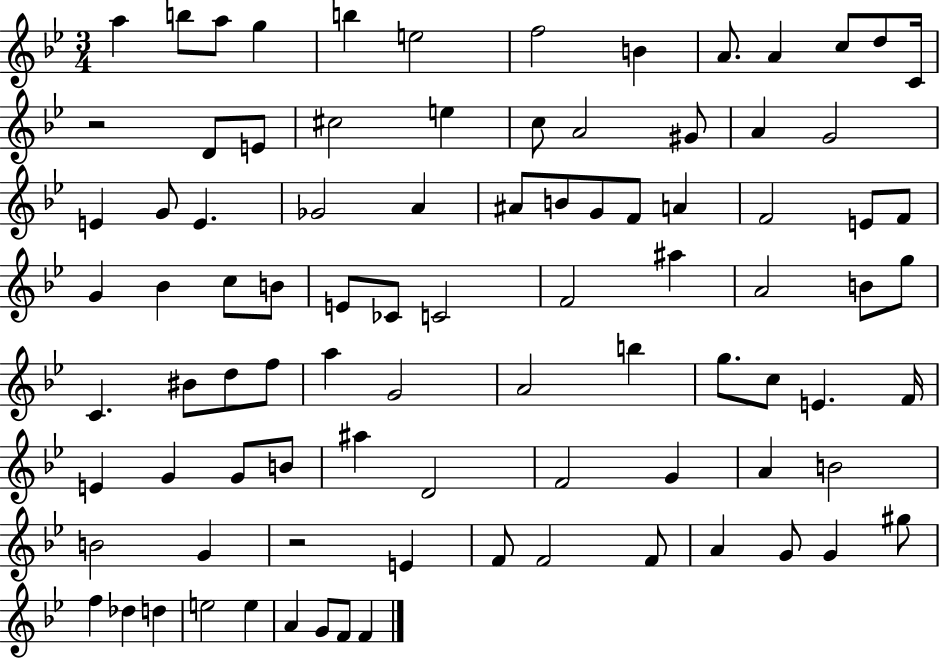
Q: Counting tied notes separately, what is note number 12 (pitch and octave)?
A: D5